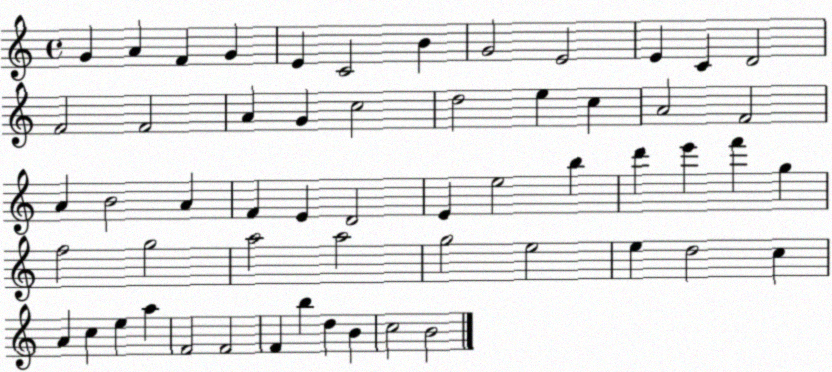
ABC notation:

X:1
T:
M:C
L:1/8
K:C
G2 A2 F2 G2 | E2 C4 B2 | G4 E4 | E2 C2 D4 |
F4 F4 | A2 G2 c4 | d4 e2 c2 | A4 F4 |
A2 B4 A2 | F2 E2 D4 | E2 e4 b2 | d'2 e'2 f'2 g2 |
f4 g4 | a4 a4 | g4 e4 | e2 d4 c2 |
A2 c2 e2 a2 | F4 F4 | F2 b2 d2 B2 | c4 B4 |]